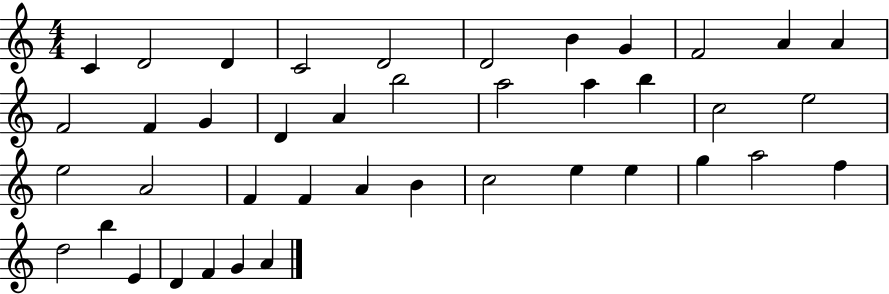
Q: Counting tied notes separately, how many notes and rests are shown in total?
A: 41